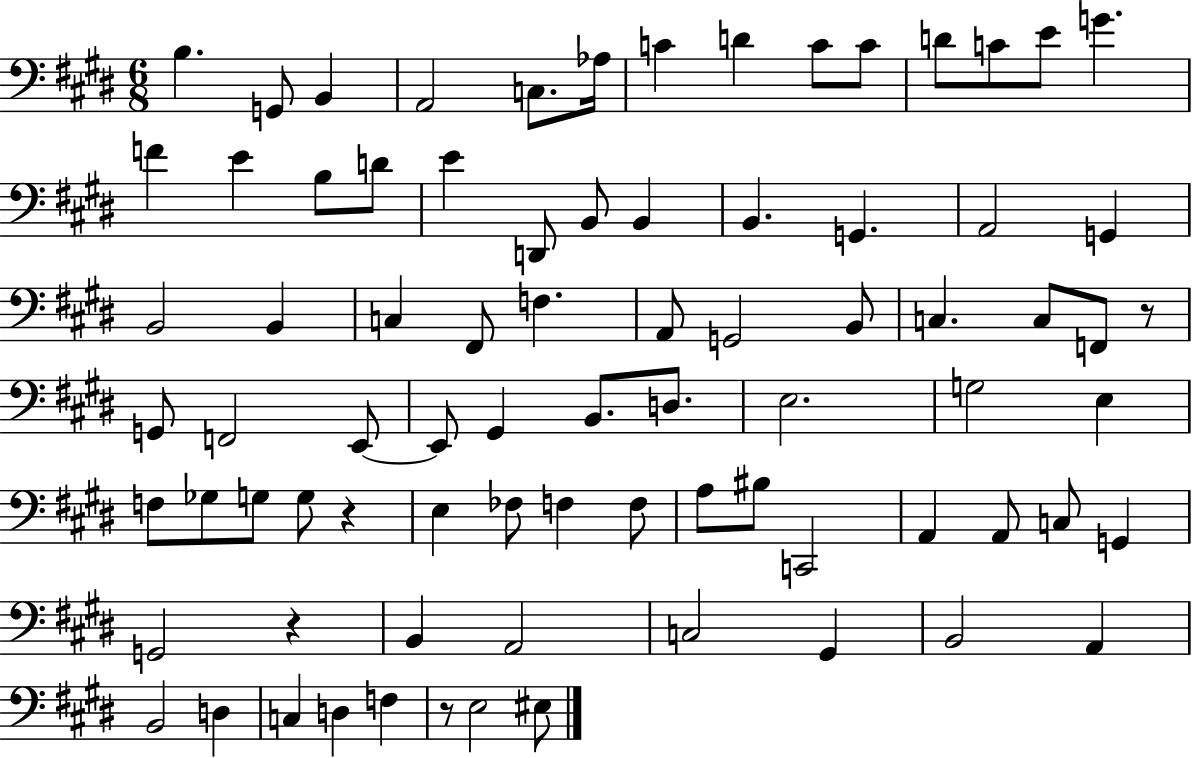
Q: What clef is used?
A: bass